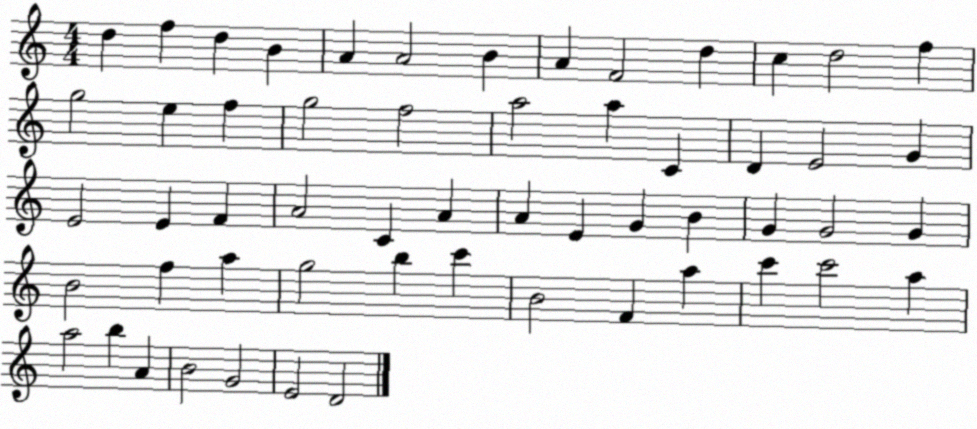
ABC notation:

X:1
T:
M:4/4
L:1/8
K:C
d2 f2 d2 B2 | A2 A4 B2 | A2 F4 d2 | c2 d4 f2 |
g4 e2 f2 | g4 f4 | a4 a2 C2 | D2 E4 G2 |
E4 E2 F2 | A4 C2 A2 | A2 E2 G2 B2 | G2 G4 G2 |
B4 f2 a2 | g4 b2 c'2 | B4 F2 a2 | c'2 c'4 a2 |
a4 b2 A2 | B4 G4 | E4 D4 |]